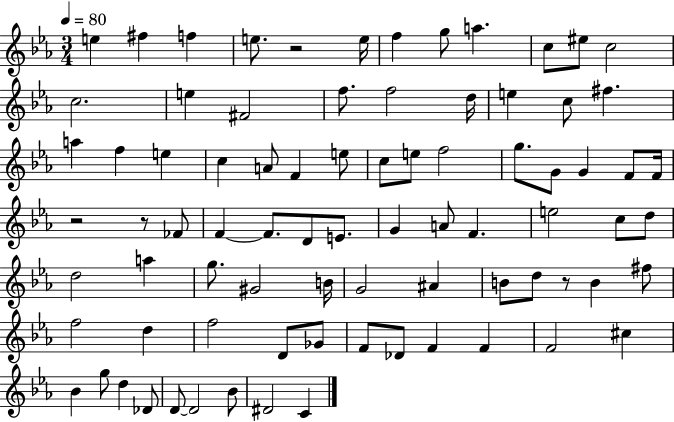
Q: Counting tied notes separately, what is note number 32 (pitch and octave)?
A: G4